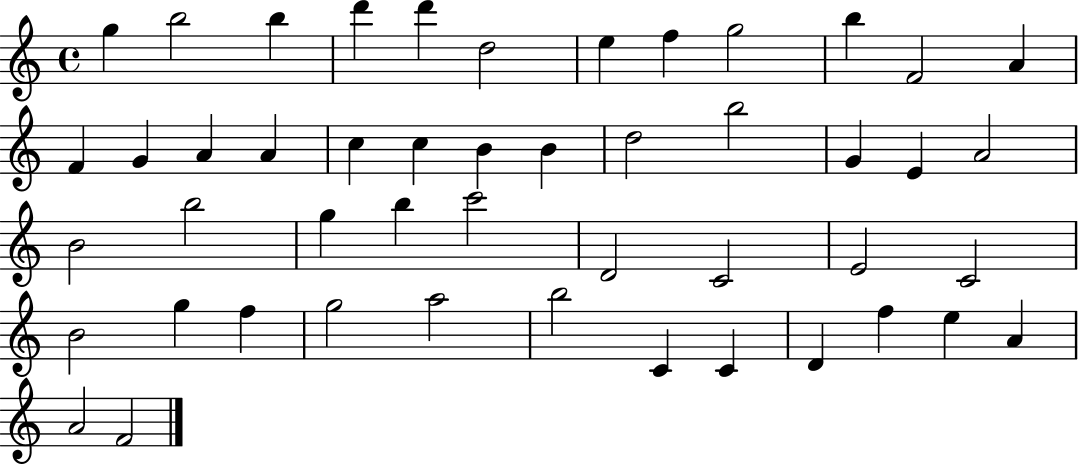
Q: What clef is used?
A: treble